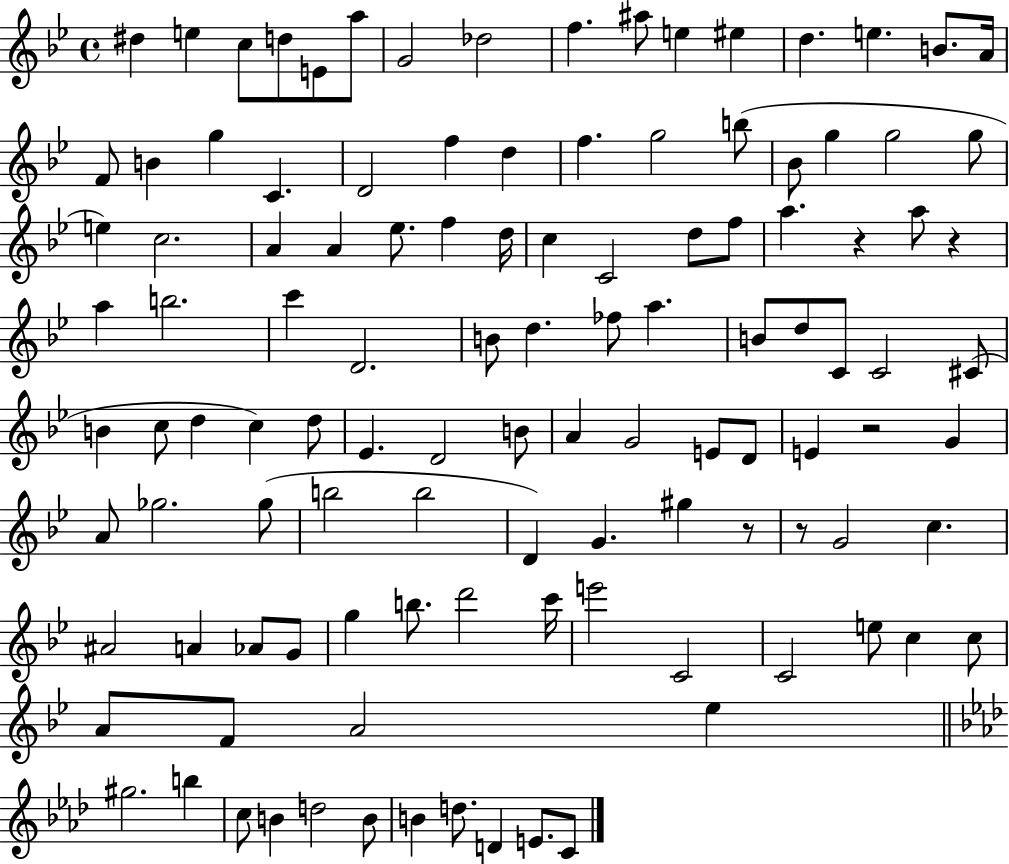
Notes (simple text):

D#5/q E5/q C5/e D5/e E4/e A5/e G4/h Db5/h F5/q. A#5/e E5/q E#5/q D5/q. E5/q. B4/e. A4/s F4/e B4/q G5/q C4/q. D4/h F5/q D5/q F5/q. G5/h B5/e Bb4/e G5/q G5/h G5/e E5/q C5/h. A4/q A4/q Eb5/e. F5/q D5/s C5/q C4/h D5/e F5/e A5/q. R/q A5/e R/q A5/q B5/h. C6/q D4/h. B4/e D5/q. Fb5/e A5/q. B4/e D5/e C4/e C4/h C#4/e B4/q C5/e D5/q C5/q D5/e Eb4/q. D4/h B4/e A4/q G4/h E4/e D4/e E4/q R/h G4/q A4/e Gb5/h. Gb5/e B5/h B5/h D4/q G4/q. G#5/q R/e R/e G4/h C5/q. A#4/h A4/q Ab4/e G4/e G5/q B5/e. D6/h C6/s E6/h C4/h C4/h E5/e C5/q C5/e A4/e F4/e A4/h Eb5/q G#5/h. B5/q C5/e B4/q D5/h B4/e B4/q D5/e. D4/q E4/e. C4/e